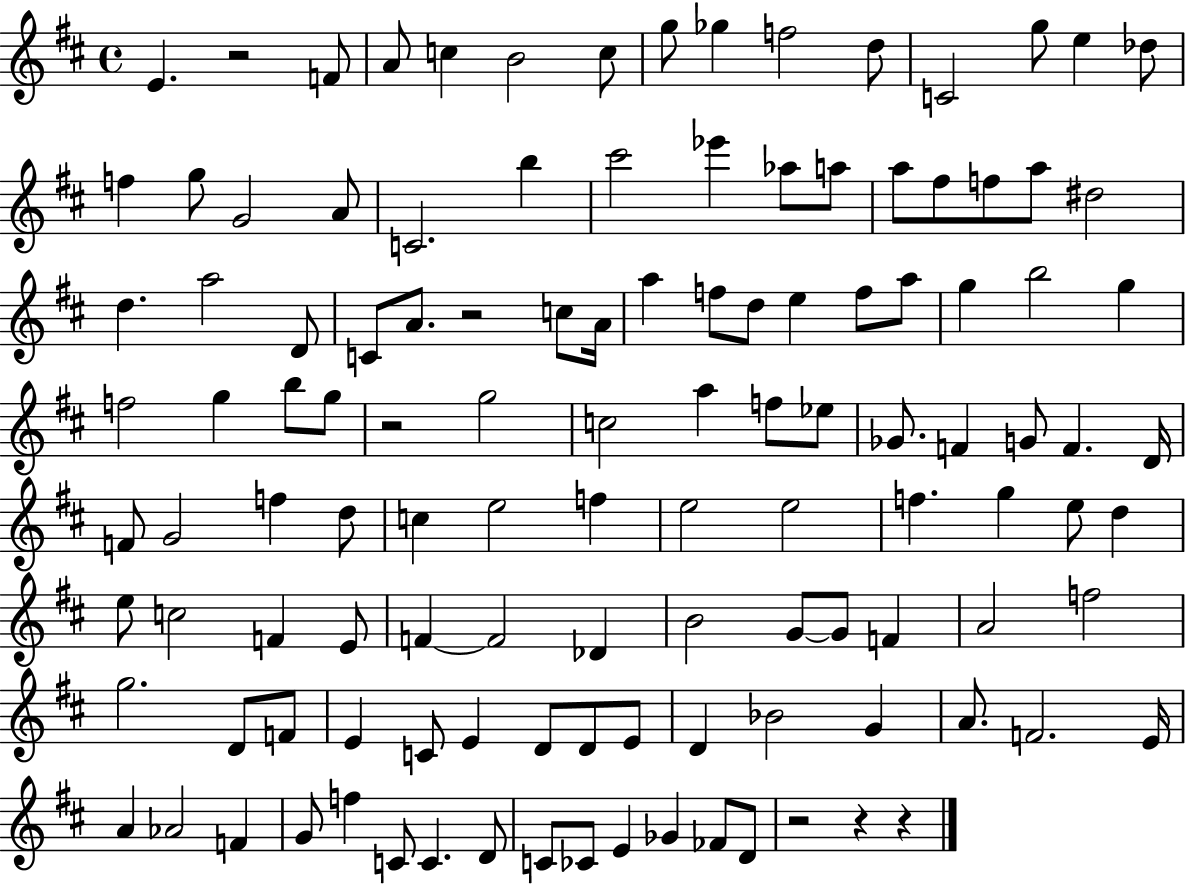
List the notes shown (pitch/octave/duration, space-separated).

E4/q. R/h F4/e A4/e C5/q B4/h C5/e G5/e Gb5/q F5/h D5/e C4/h G5/e E5/q Db5/e F5/q G5/e G4/h A4/e C4/h. B5/q C#6/h Eb6/q Ab5/e A5/e A5/e F#5/e F5/e A5/e D#5/h D5/q. A5/h D4/e C4/e A4/e. R/h C5/e A4/s A5/q F5/e D5/e E5/q F5/e A5/e G5/q B5/h G5/q F5/h G5/q B5/e G5/e R/h G5/h C5/h A5/q F5/e Eb5/e Gb4/e. F4/q G4/e F4/q. D4/s F4/e G4/h F5/q D5/e C5/q E5/h F5/q E5/h E5/h F5/q. G5/q E5/e D5/q E5/e C5/h F4/q E4/e F4/q F4/h Db4/q B4/h G4/e G4/e F4/q A4/h F5/h G5/h. D4/e F4/e E4/q C4/e E4/q D4/e D4/e E4/e D4/q Bb4/h G4/q A4/e. F4/h. E4/s A4/q Ab4/h F4/q G4/e F5/q C4/e C4/q. D4/e C4/e Cb4/e E4/q Gb4/q Fb4/e D4/e R/h R/q R/q